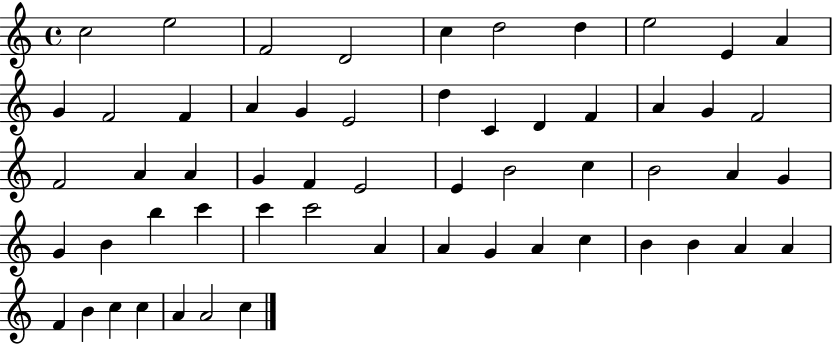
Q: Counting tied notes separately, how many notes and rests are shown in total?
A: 57